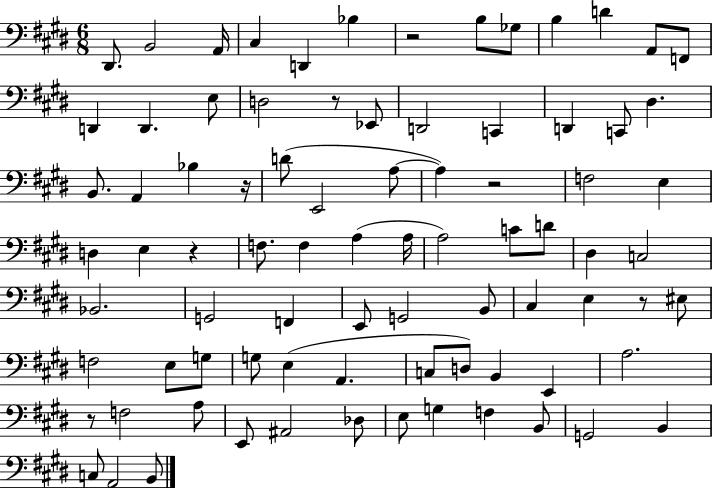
{
  \clef bass
  \numericTimeSignature
  \time 6/8
  \key e \major
  dis,8. b,2 a,16 | cis4 d,4 bes4 | r2 b8 ges8 | b4 d'4 a,8 f,8 | \break d,4 d,4. e8 | d2 r8 ees,8 | d,2 c,4 | d,4 c,8 dis4. | \break b,8. a,4 bes4 r16 | d'8( e,2 a8~ | a4) r2 | f2 e4 | \break d4 e4 r4 | f8. f4 a4( a16 | a2) c'8 d'8 | dis4 c2 | \break bes,2. | g,2 f,4 | e,8 g,2 b,8 | cis4 e4 r8 eis8 | \break f2 e8 g8 | g8 e4( a,4. | c8 d8) b,4 e,4 | a2. | \break r8 f2 a8 | e,8 ais,2 des8 | e8 g4 f4 b,8 | g,2 b,4 | \break c8 a,2 b,8 | \bar "|."
}